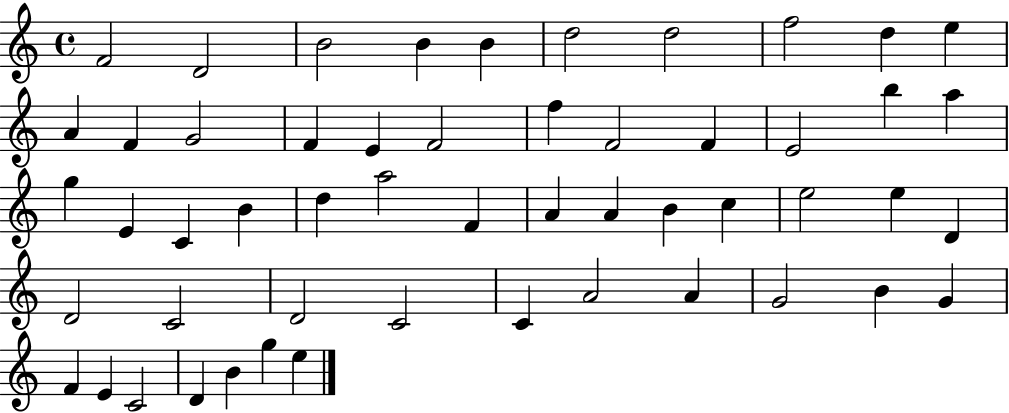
X:1
T:
M:C
L:1/8
K:C
F4 D4 | B4 B2 B2 | d4 d4 | f4 d2 e2 |
A2 F2 G4 | F2 E2 F4 | f2 F4 F2 | E4 b2 a2 |
g2 E2 C2 B2 | d2 a4 F2 | A2 A2 B2 c2 | e4 e2 D2 |
D4 C4 | D4 C4 | C2 A4 A2 | G4 B2 G2 |
F2 E2 C4 | D2 B2 g2 e2 |]